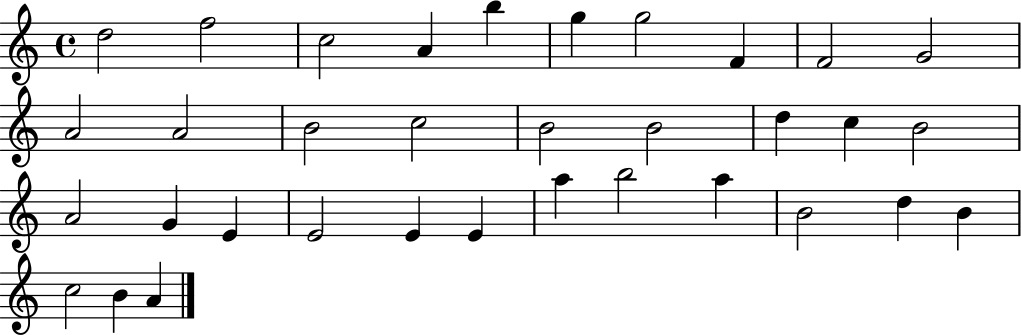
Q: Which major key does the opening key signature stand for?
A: C major